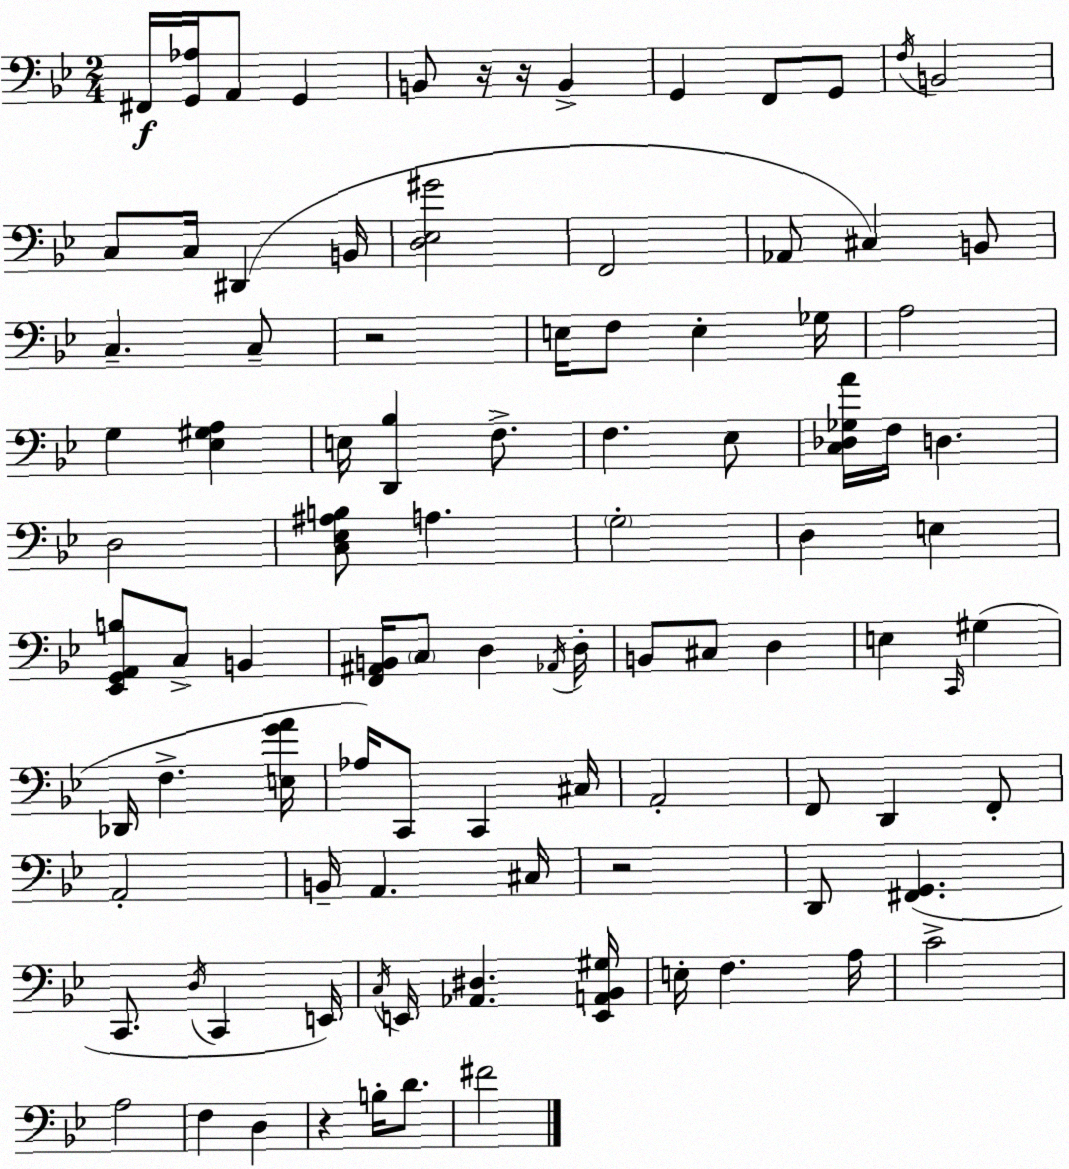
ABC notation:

X:1
T:
M:2/4
L:1/8
K:Bb clef=bass
!f!^F,,/2 [G,,_A,]/2 =A,, G,,2 | =B,, z/2 z/2 !accent!=B,,2 | G,,2 F,, G,, | {/F,/2} =B,,4 |
C, C,/2 (^D,,2 =B,,/2 | [D,E,^G]4 | F,,4 | _A,, ^C,2) =B,, |
!tenuto!C,3 !tenuto!C, | z4 | =E,/2 F, .=E,2 _G,/2 | A,4 |
G,2 [E,^G,A,]2 | =E,/2 [D,,B,]2 !accent!F,3/2 | F,3 E, | [C,_D,_G,A]/2 F,/2 =D,3 |
D,4 | [C,E,^A,=B,] =A,3 | .G,4 | D,2 =E,2 |
[E,,G,,A,,=B,] !accent!C, =B,,2 | [F,,^A,,=B,,]/2 C, D,2 {/_A,,/2} .D,/2 | =B,, ^C, D,2 | =E,2 {C,,/2} (^G,2 |
_D,,/2 !accent!F,3 [=E,GA]/2 | _A,/2) C,, C,,2 ^C,/2 | .A,,4 | F,, D,,2 .F,, |
.A,,4 | !tenuto!=B,,/2 A,,3 ^C,/2 | z4 | D,, ([^F,,G,,]3 |
C,,3/2 {/D,/2} C,,2 =E,,/2) | {/C,/2} =E,,/2 [_A,,^D,]3 [=E,,=A,,B,,^G,]/2 | .=E,/2 F,3 A,/2 | !accent!C4 |
A,4 | F,2 D,2 | z2 .=B,/2 D3/2 | ^F4 |]